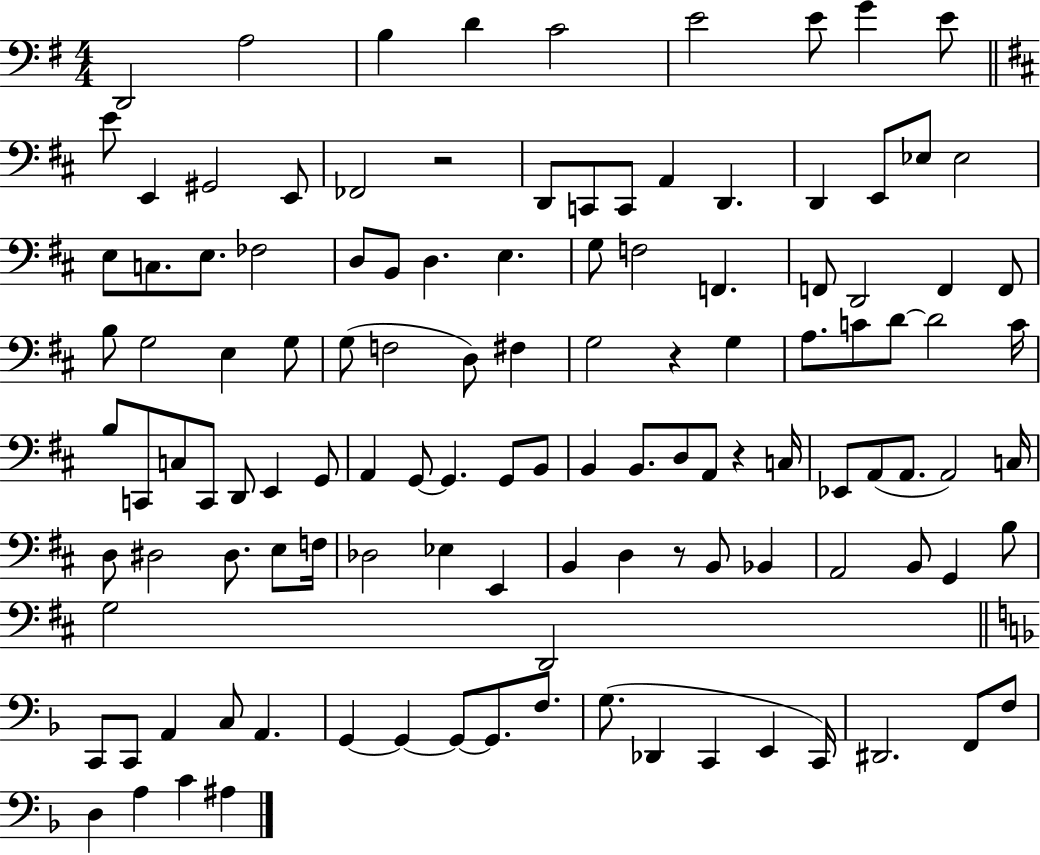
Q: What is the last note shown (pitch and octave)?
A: A#3